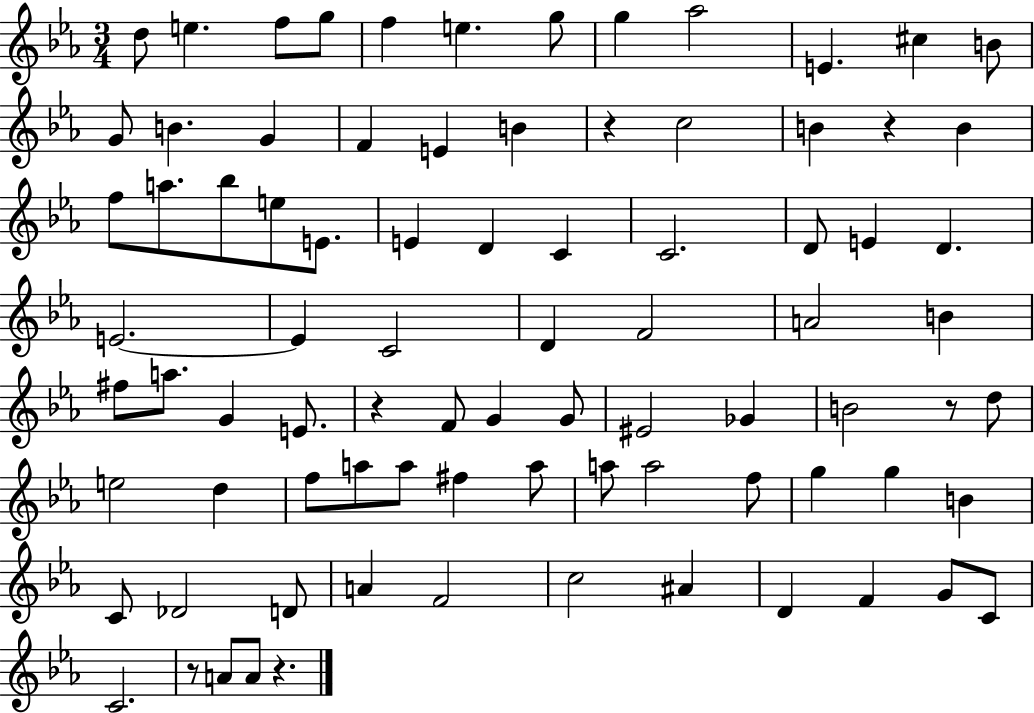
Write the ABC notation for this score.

X:1
T:
M:3/4
L:1/8
K:Eb
d =e3 f g | f2 =e3 g | g2 a4 | =E3 ^c2 =B |
G =B3 G2 | F2 =E2 =B2 | z2 c4 | =B2 z2 =B2 |
f =a3/2 b =e =E3/2 | =E2 D2 C2 | C6 | D =E2 D3 |
=E6- | =E2 C4 | D2 F4 | =A4 =B2 |
^f =a3/2 G2 =E3/2 | z2 F G2 G | ^E4 _G2 | =B4 z d |
=e4 d2 | f =a =a ^f2 =a | =a =a4 f | g2 g2 =B2 |
C _D4 =D | =A2 F4 | c4 ^A2 | D2 F2 G C |
C6 | z =A =A z3 |]